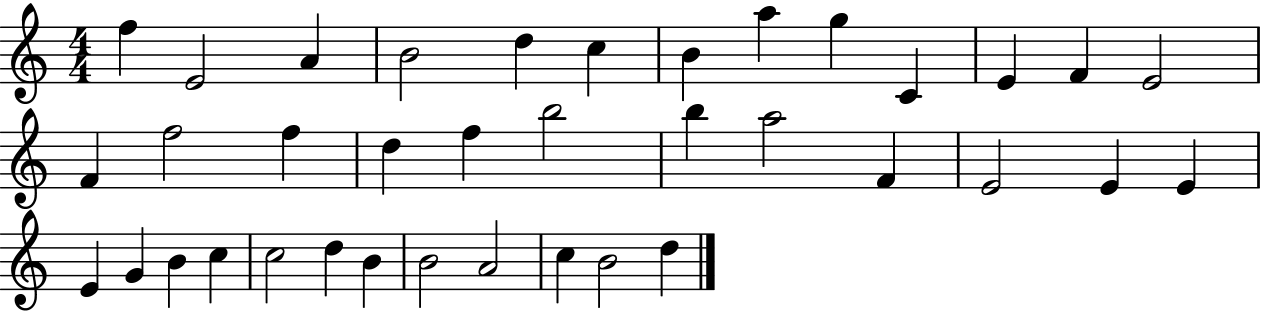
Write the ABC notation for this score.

X:1
T:
M:4/4
L:1/8
K:C
f2 E4 A2 | B4 d2 c2 | B2 a2 g2 C2 | E2 F2 E4 |
F2 f4 f2 | d2 f2 b4 | b2 a4 F2 | E4 E2 E2 |
E2 G2 B2 c2 | c4 d2 B2 | B4 A4 | c2 B4 d2 |]